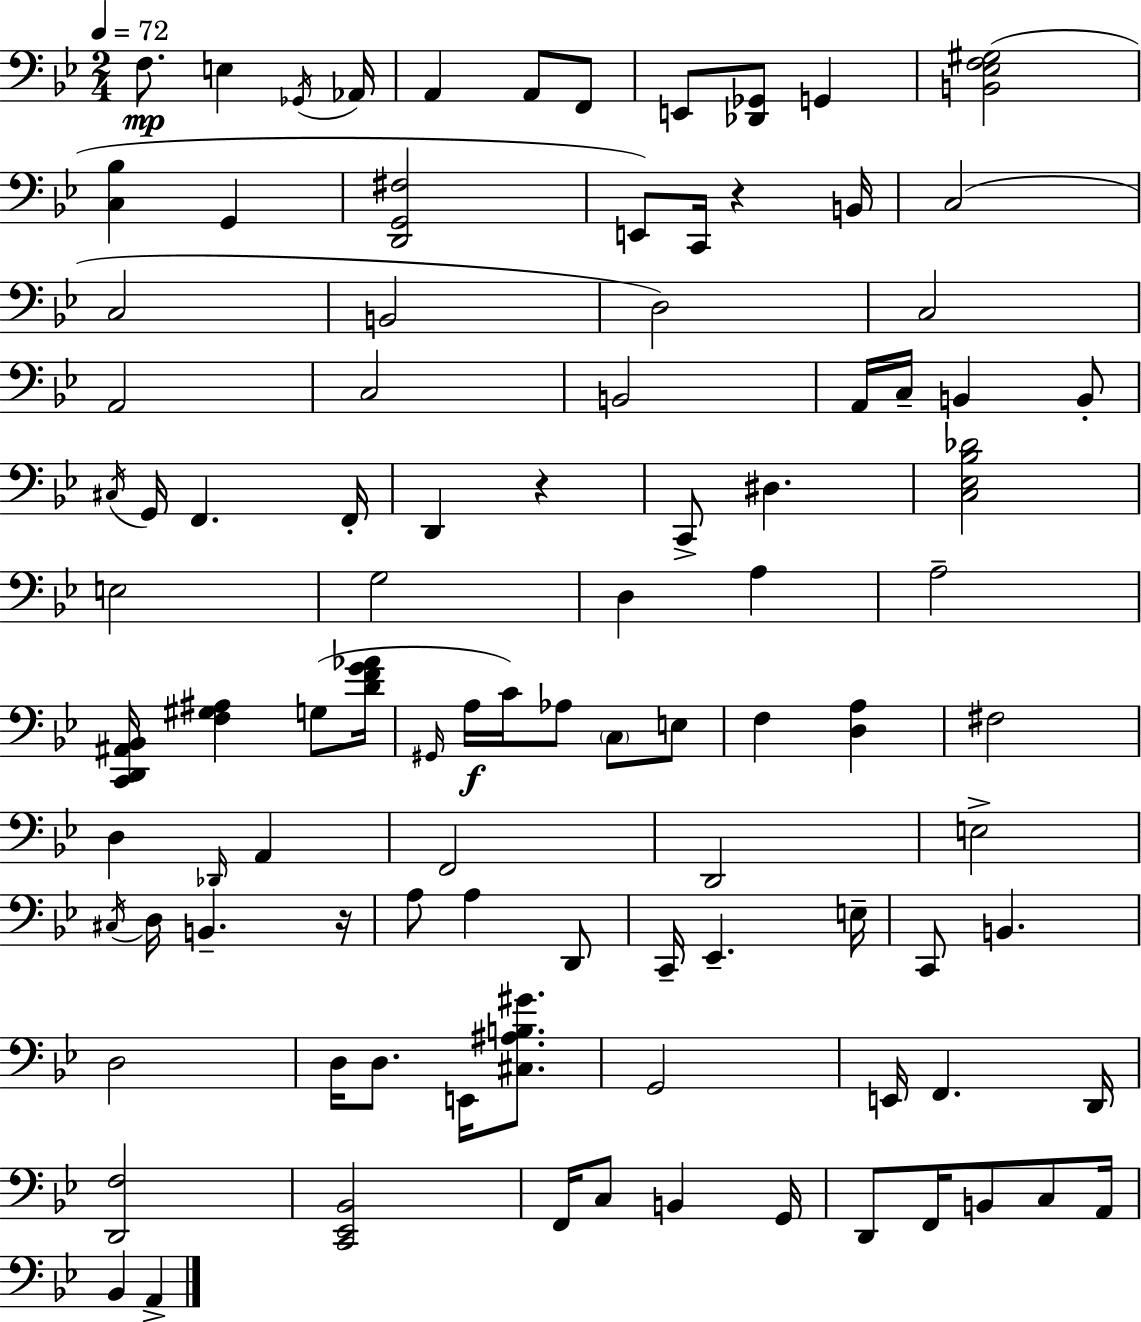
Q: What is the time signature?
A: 2/4